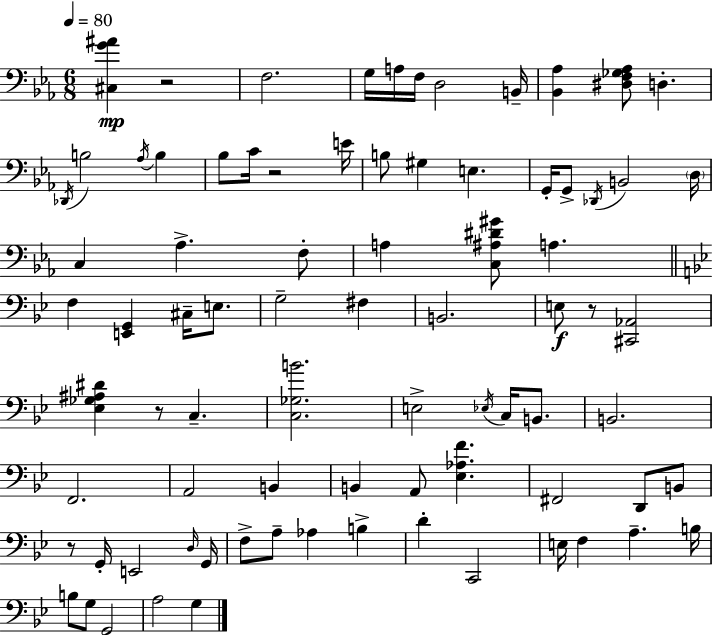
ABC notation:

X:1
T:
M:6/8
L:1/8
Q:1/4=80
K:Eb clef=bass
!mp![^C,G^A]2 z4 | F,6 | G,/2 =A,/2 F,/2 D,4 !tenuto!=B,,/2 | [B,,A,]2 [^D,F,_G,A,] .=D,3 |
{/_D,,/2} =B,4 {/A,/2} =B,2 | B, C/2 z4 =E/2 | =B, ^G,2 =E,3 | .G,,/2 !accent!G,, {/_D,,/2} =B,,4 =D,/2 |
C,2 !accent!A,3 .F, | =A,2 [C,^A,^D^G] =A,3 ||
K:Gm clef=bass
F,2 [=E,,G,,]2 !tenuto!^C,/2 =E,3/2 | !tenuto!G,4 ^F,2 | =B,,6 | !f!=E, z [^C,,_A,,]4 |
[E,_G,^A,^D]2 z !tenuto!C,3 | [C,_G,=B]6 | !accent!=E,4 {/_E,/2} C,/2 =B,,3/2 | =B,,6 |
F,,6 | A,,4 =B,,2 | =B,,2 A,, [E,_A,F]3 | ^F,,4 D,, =B,, |
z .G,,/2 =E,,4 {D,/2} G,,/2 | !accent!F, !tenuto!A, _A,2 !accent!=B,2 | .D2 C,,4 | =E,/2 F,2 !tenuto!A,3 =B,/2 |
=B, G, G,,4 | A,4 G,2 |]